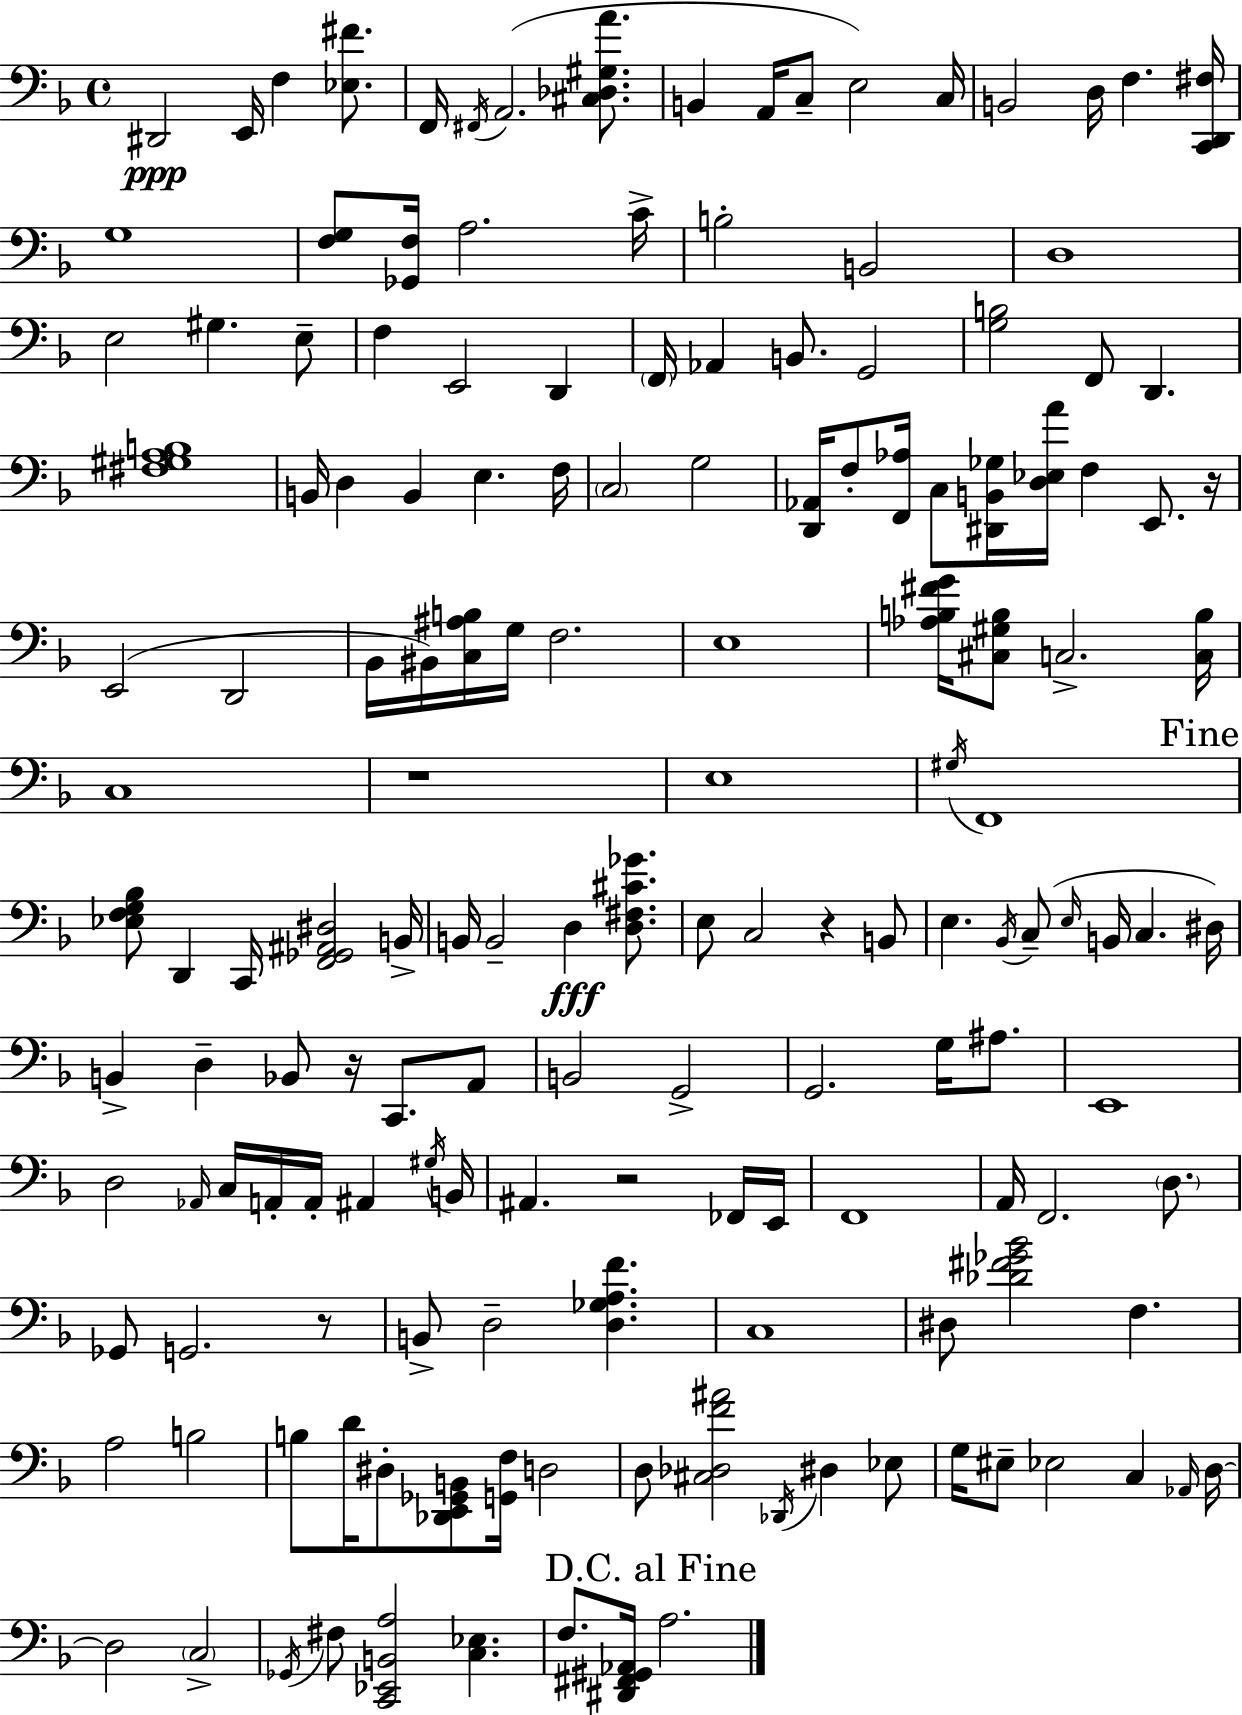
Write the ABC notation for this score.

X:1
T:
M:C
L:1/8
K:F clef=bass
!ppp!^D,,4 E,,/2 F,2 [_E,^F]3/2 | F,,/2 {/^F,,/2} (A,,6 [^C,_D,^G,A]3/2 | =B,,2 A,,/2 !tenuto!C, E,4) C,/2 | =B,,4 D,/2 F,3 [C,,D,,^F,]/2 |
G,8 | [F,G,] [_G,,F,]/2 A,6 !accent!C/2 | .=B,4 =B,,4 | D,8 |
E,4 ^G,3 !tenuto!E, | F,2 E,,4 D,,2 | F,,/2 _A,,2 =B,,3/2 G,,4 | [G,=B,]4 F,, D,,3 |
[^F,^G,A,=B,]8 | =B,,/2 D,2 =B,,2 E,3 F,/2 | C,4 G,4 | [D,,_A,,]/2 .F, [F,,_A,]/2 C, [^D,,=B,,_G,]/2 [=D,_E,=A]/2 F,2 =E,,3/2 z/2 |
(E,,4 D,,4 | B,,/2 ^B,,/2) [C,^A,=B,]/2 G,/2 F,6 | E,8 | [_A,=B,^FG]/2 [^C,^G,=B,] !accent!=C,6 [=C,=B,]/2 |
C,8 | z8 | E,8 | {/^G,/2} F,,8 "^Fine"|
[_E,F,G,B,] D,,2 C,,/2 [F,,_G,,^A,,^D,]4 !accent!=B,,/2 | =B,,/2 !tenuto!=B,,4 !fff!D,2 [D,^F,^C_G]3/2 | E, C,4 z2 =B,, | E,3 {/B,,/2} (!tenuto!C, {E,/2} =B,,/2 C,3 ^D,/2) |
!accent!=B,,2 !tenuto!D,2 _B,, z/2 C,,3/2 A,, | =B,,4 !accent!G,,4 | G,,6 G,/2 ^A,3/2 | E,,8 |
D,4 {_A,,/2} C,/2 .=A,,/2 .=A,,/2 ^A,,2 {/^G,/2} =B,,/2 | ^A,,3 z4 _F,,/2 E,,/2 | F,,8 | A,,/2 F,,6 D,3/2 |
_G,, =G,,6 z | !accent!=B,, !tenuto!D,4 [D,_G,A,F]3 | C,8 | ^D, [_D^F_GB]4 =F,3 |
A,4 =B,4 | =B, D/2 .^D, [_D,,E,,_G,,=B,,] [=G,,F,]/2 =D,4 | D, [^C,_D,F^A]4 {/_D,,/2} ^D,2 _E, | G,/2 !tenuto!^E, _E,4 C,2 {_A,,/2} D,/2- |
D,4 !accent!C,4 | {/_G,,/2} ^F, [C,,_E,,=B,,A,]4 [C,_E,]3 | F,3/2 [^D,,^F,,^G,,_A,,]/2 =A,6 "^D.C. al Fine"|]